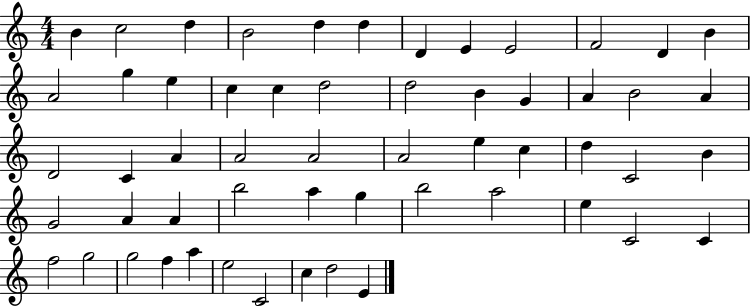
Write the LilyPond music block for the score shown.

{
  \clef treble
  \numericTimeSignature
  \time 4/4
  \key c \major
  b'4 c''2 d''4 | b'2 d''4 d''4 | d'4 e'4 e'2 | f'2 d'4 b'4 | \break a'2 g''4 e''4 | c''4 c''4 d''2 | d''2 b'4 g'4 | a'4 b'2 a'4 | \break d'2 c'4 a'4 | a'2 a'2 | a'2 e''4 c''4 | d''4 c'2 b'4 | \break g'2 a'4 a'4 | b''2 a''4 g''4 | b''2 a''2 | e''4 c'2 c'4 | \break f''2 g''2 | g''2 f''4 a''4 | e''2 c'2 | c''4 d''2 e'4 | \break \bar "|."
}